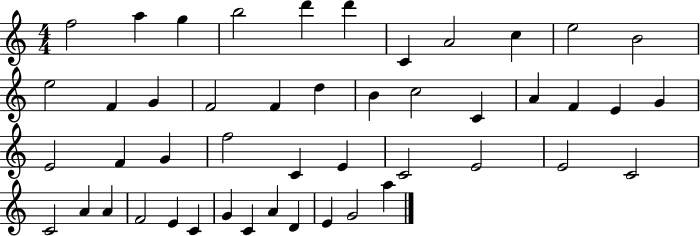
{
  \clef treble
  \numericTimeSignature
  \time 4/4
  \key c \major
  f''2 a''4 g''4 | b''2 d'''4 d'''4 | c'4 a'2 c''4 | e''2 b'2 | \break e''2 f'4 g'4 | f'2 f'4 d''4 | b'4 c''2 c'4 | a'4 f'4 e'4 g'4 | \break e'2 f'4 g'4 | f''2 c'4 e'4 | c'2 e'2 | e'2 c'2 | \break c'2 a'4 a'4 | f'2 e'4 c'4 | g'4 c'4 a'4 d'4 | e'4 g'2 a''4 | \break \bar "|."
}